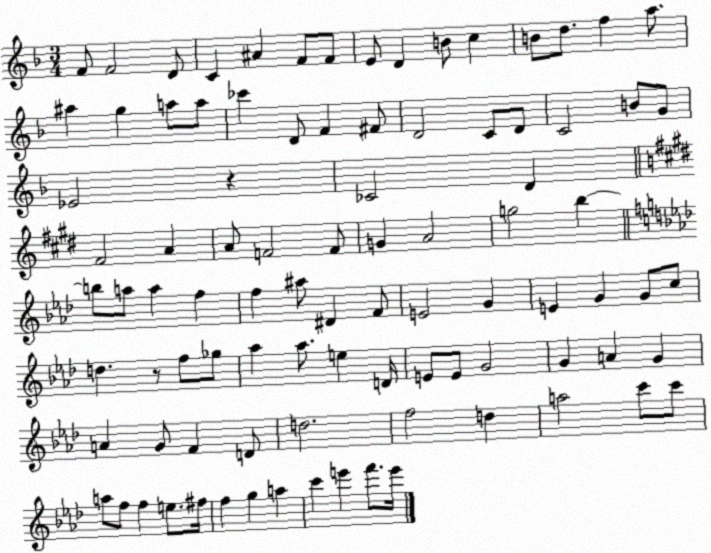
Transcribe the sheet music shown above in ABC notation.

X:1
T:
M:3/4
L:1/8
K:F
F F4 D | C2 ^A2 F F | E D2 =B c2 | =B d3/2 f2 a3/2 |
^a2 g2 =a =a | _c'2 D F2 ^F | D4 C D | C4 =B G |
_E4 z2 | _C4 D2 ||
K:E
F4 A2 | A =F4 =F | =G2 A4 | =g4 b2- ||
K:Ab
=b =a =a2 f2 | f2 ^a ^D2 F | =E4 G2 | =E2 G2 G c |
=d3 z f _g | a2 a3/2 =e2 =D/2 | =E =E G4 | G2 =A2 G2 |
=A2 G F2 =D | =d6 | f4 =d2 | =a4 c' c' |
=a f f2 =e3/2 ^f/2 | f2 g2 =a2 | c'2 =e'2 f'3/2 =e'/2 |]